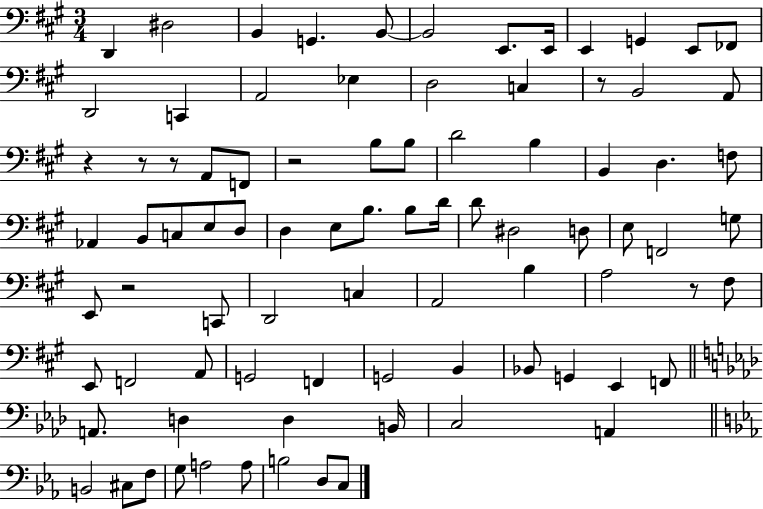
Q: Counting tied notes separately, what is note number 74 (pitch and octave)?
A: G3